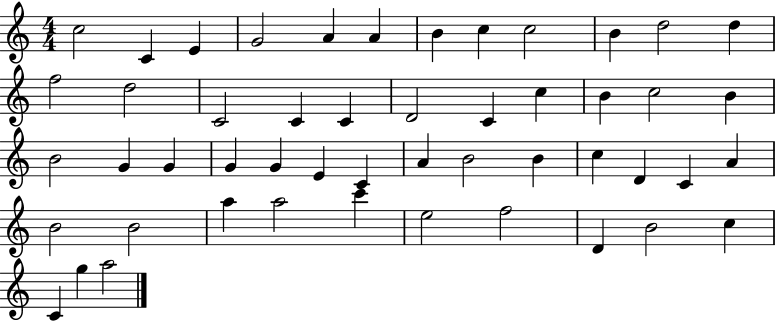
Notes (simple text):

C5/h C4/q E4/q G4/h A4/q A4/q B4/q C5/q C5/h B4/q D5/h D5/q F5/h D5/h C4/h C4/q C4/q D4/h C4/q C5/q B4/q C5/h B4/q B4/h G4/q G4/q G4/q G4/q E4/q C4/q A4/q B4/h B4/q C5/q D4/q C4/q A4/q B4/h B4/h A5/q A5/h C6/q E5/h F5/h D4/q B4/h C5/q C4/q G5/q A5/h